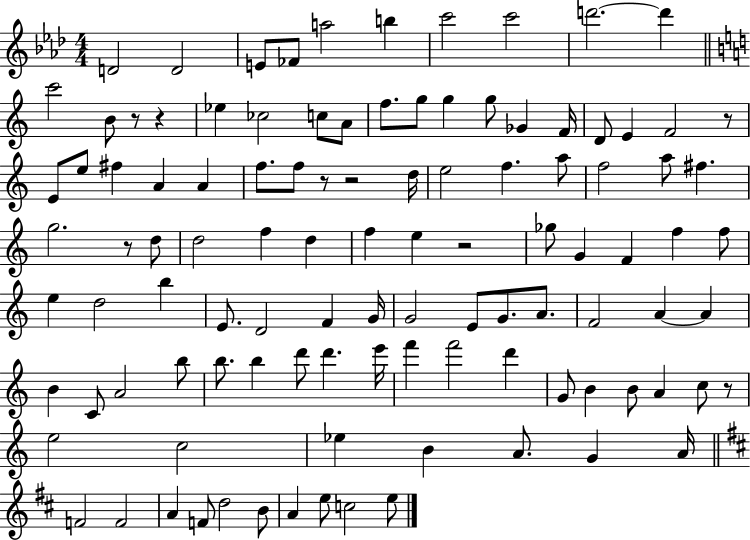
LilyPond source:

{
  \clef treble
  \numericTimeSignature
  \time 4/4
  \key aes \major
  d'2 d'2 | e'8 fes'8 a''2 b''4 | c'''2 c'''2 | d'''2.~ d'''4 | \break \bar "||" \break \key c \major c'''2 b'8 r8 r4 | ees''4 ces''2 c''8 a'8 | f''8. g''8 g''4 g''8 ges'4 f'16 | d'8 e'4 f'2 r8 | \break e'8 e''8 fis''4 a'4 a'4 | f''8. f''8 r8 r2 d''16 | e''2 f''4. a''8 | f''2 a''8 fis''4. | \break g''2. r8 d''8 | d''2 f''4 d''4 | f''4 e''4 r2 | ges''8 g'4 f'4 f''4 f''8 | \break e''4 d''2 b''4 | e'8. d'2 f'4 g'16 | g'2 e'8 g'8. a'8. | f'2 a'4~ a'4 | \break b'4 c'8 a'2 b''8 | b''8. b''4 d'''8 d'''4. e'''16 | f'''4 f'''2 d'''4 | g'8 b'4 b'8 a'4 c''8 r8 | \break e''2 c''2 | ees''4 b'4 a'8. g'4 a'16 | \bar "||" \break \key d \major f'2 f'2 | a'4 f'8 d''2 b'8 | a'4 e''8 c''2 e''8 | \bar "|."
}